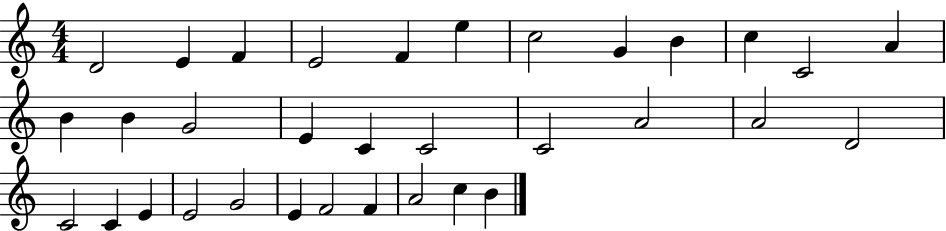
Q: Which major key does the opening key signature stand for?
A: C major